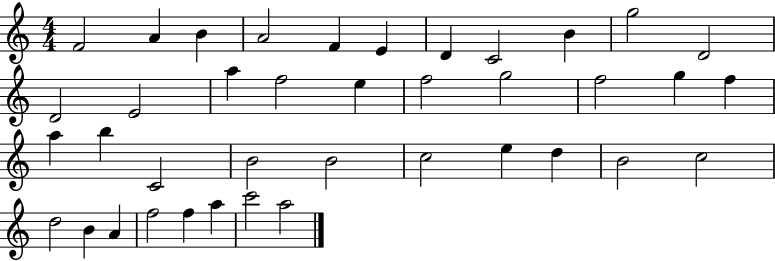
F4/h A4/q B4/q A4/h F4/q E4/q D4/q C4/h B4/q G5/h D4/h D4/h E4/h A5/q F5/h E5/q F5/h G5/h F5/h G5/q F5/q A5/q B5/q C4/h B4/h B4/h C5/h E5/q D5/q B4/h C5/h D5/h B4/q A4/q F5/h F5/q A5/q C6/h A5/h